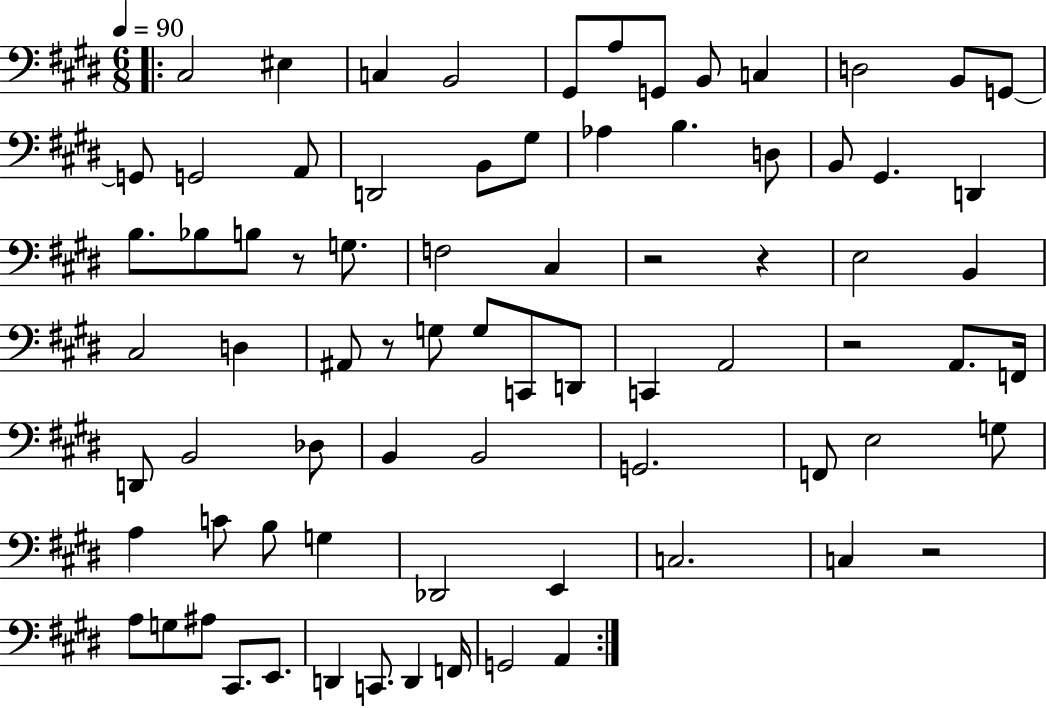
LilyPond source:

{
  \clef bass
  \numericTimeSignature
  \time 6/8
  \key e \major
  \tempo 4 = 90
  \repeat volta 2 { \bar ".|:" cis2 eis4 | c4 b,2 | gis,8 a8 g,8 b,8 c4 | d2 b,8 g,8~ | \break g,8 g,2 a,8 | d,2 b,8 gis8 | aes4 b4. d8 | b,8 gis,4. d,4 | \break b8. bes8 b8 r8 g8. | f2 cis4 | r2 r4 | e2 b,4 | \break cis2 d4 | ais,8 r8 g8 g8 c,8 d,8 | c,4 a,2 | r2 a,8. f,16 | \break d,8 b,2 des8 | b,4 b,2 | g,2. | f,8 e2 g8 | \break a4 c'8 b8 g4 | des,2 e,4 | c2. | c4 r2 | \break a8 g8 ais8 cis,8. e,8. | d,4 c,8. d,4 f,16 | g,2 a,4 | }
}